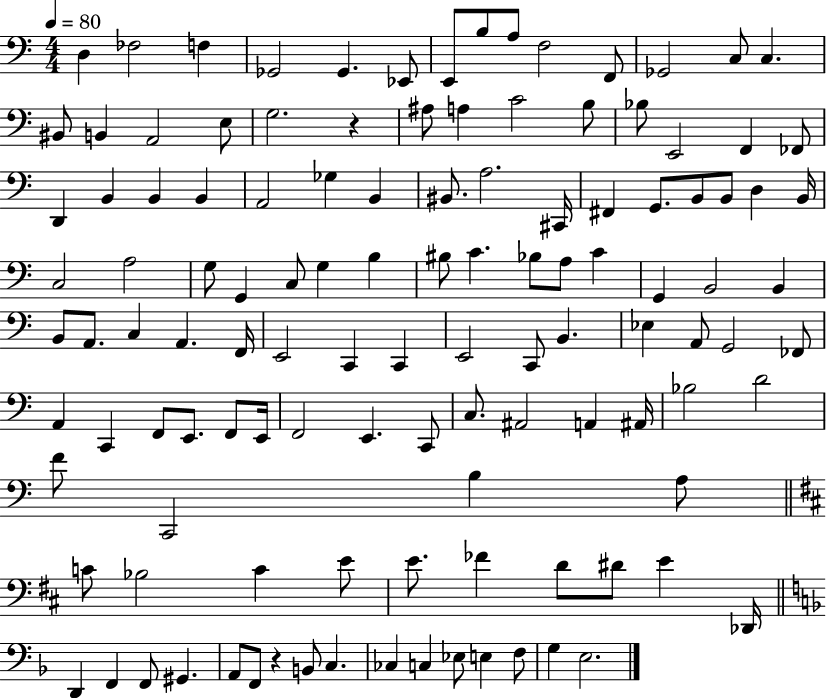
{
  \clef bass
  \numericTimeSignature
  \time 4/4
  \key c \major
  \tempo 4 = 80
  d4 fes2 f4 | ges,2 ges,4. ees,8 | e,8 b8 a8 f2 f,8 | ges,2 c8 c4. | \break bis,8 b,4 a,2 e8 | g2. r4 | ais8 a4 c'2 b8 | bes8 e,2 f,4 fes,8 | \break d,4 b,4 b,4 b,4 | a,2 ges4 b,4 | bis,8. a2. cis,16 | fis,4 g,8. b,8 b,8 d4 b,16 | \break c2 a2 | g8 g,4 c8 g4 b4 | bis8 c'4. bes8 a8 c'4 | g,4 b,2 b,4 | \break b,8 a,8. c4 a,4. f,16 | e,2 c,4 c,4 | e,2 c,8 b,4. | ees4 a,8 g,2 fes,8 | \break a,4 c,4 f,8 e,8. f,8 e,16 | f,2 e,4. c,8 | c8. ais,2 a,4 ais,16 | bes2 d'2 | \break f'8 c,2 b4 a8 | \bar "||" \break \key b \minor c'8 bes2 c'4 e'8 | e'8. fes'4 d'8 dis'8 e'4 des,16 | \bar "||" \break \key f \major d,4 f,4 f,8 gis,4. | a,8 f,8 r4 b,8 c4. | ces4 c4 ees8 e4 f8 | g4 e2. | \break \bar "|."
}